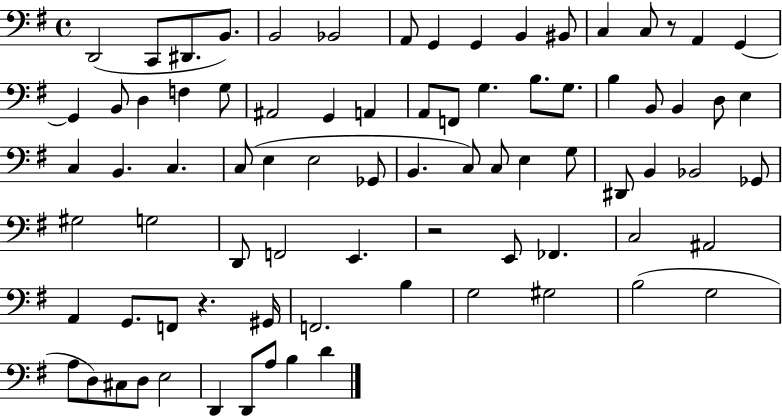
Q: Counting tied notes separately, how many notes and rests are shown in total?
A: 81